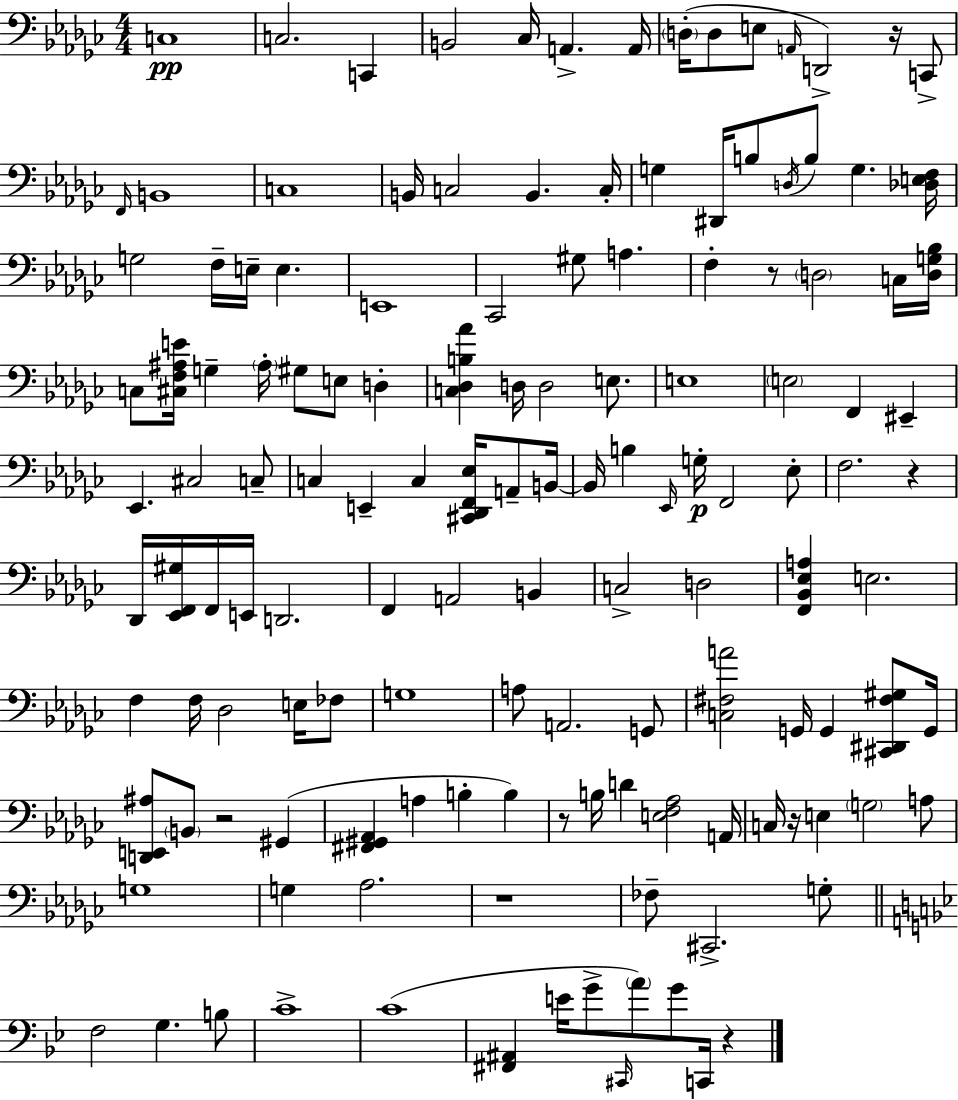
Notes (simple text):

C3/w C3/h. C2/q B2/h Cb3/s A2/q. A2/s D3/s D3/e E3/e {A2/s} D2/h R/s C2/e {F2/s} B2/w C3/w B2/s C3/h B2/q. C3/s G3/q D#2/s B3/e {D3/s} B3/e G3/q. [Db3,E3,F3]/s G3/h F3/s E3/s E3/q. E2/w Cb2/h G#3/e A3/q. F3/q R/e D3/h C3/s [D3,G3,Bb3]/s C3/e [C#3,F3,A#3,E4]/s G3/q A#3/s G#3/e E3/e D3/q [C3,Db3,B3,Ab4]/q D3/s D3/h E3/e. E3/w E3/h F2/q E#2/q Eb2/q. C#3/h C3/e C3/q E2/q C3/q [C#2,Db2,F2,Eb3]/s A2/e B2/s B2/s B3/q {Eb2/s} G3/s F2/h Eb3/e F3/h. R/q Db2/s [Eb2,F2,G#3]/s F2/s E2/s D2/h. F2/q A2/h B2/q C3/h D3/h [F2,Bb2,Eb3,A3]/q E3/h. F3/q F3/s Db3/h E3/s Fb3/e G3/w A3/e A2/h. G2/e [C3,F#3,A4]/h G2/s G2/q [C#2,D#2,F#3,G#3]/e G2/s [D2,E2,A#3]/e B2/e R/h G#2/q [F#2,G#2,Ab2]/q A3/q B3/q B3/q R/e B3/s D4/q [E3,F3,Ab3]/h A2/s C3/s R/s E3/q G3/h A3/e G3/w G3/q Ab3/h. R/w Fb3/e C#2/h. G3/e F3/h G3/q. B3/e C4/w C4/w [F#2,A#2]/q E4/s G4/e {C#2/s} A4/e G4/e C2/s R/q